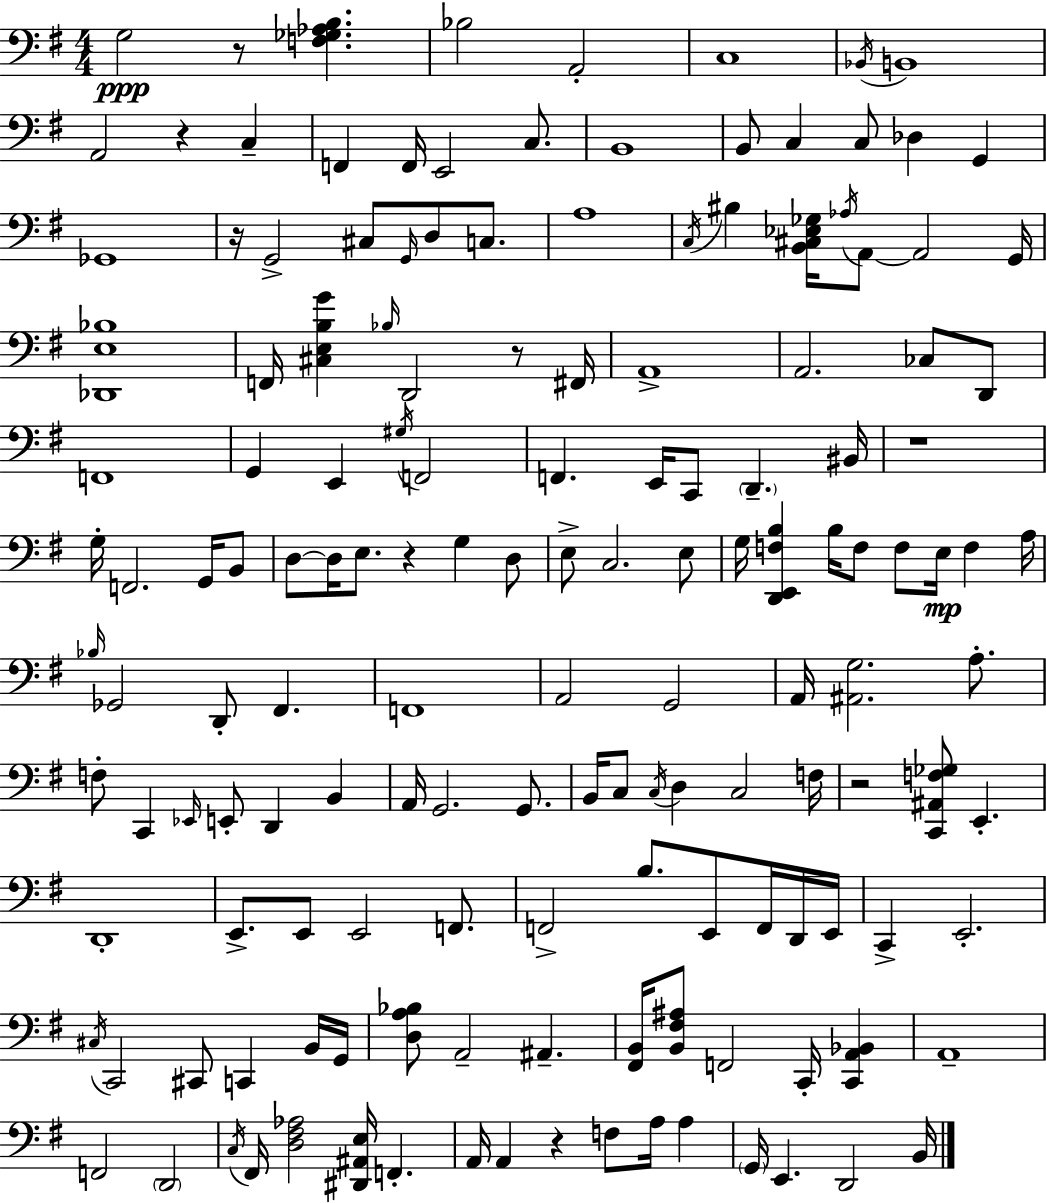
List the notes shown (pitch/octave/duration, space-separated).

G3/h R/e [F3,Gb3,Ab3,B3]/q. Bb3/h A2/h C3/w {Bb2/s} B2/w A2/h R/q C3/q F2/q F2/s E2/h C3/e. B2/w B2/e C3/q C3/e Db3/q G2/q Gb2/w R/s G2/h C#3/e {G2/s} D3/e C3/e. A3/w {C3/s} B#3/q [B2,C#3,Eb3,Gb3]/s {Ab3/s} A2/e A2/h G2/s [Db2,E3,Bb3]/w F2/s [C#3,E3,B3,G4]/q {Bb3/s} D2/h R/e F#2/s A2/w A2/h. Cb3/e D2/e F2/w G2/q E2/q {G#3/s} F2/h F2/q. E2/s C2/e D2/q. B#2/s R/w G3/s F2/h. G2/s B2/e D3/e D3/s E3/e. R/q G3/q D3/e E3/e C3/h. E3/e G3/s [D2,E2,F3,B3]/q B3/s F3/e F3/e E3/s F3/q A3/s {Bb3/s} Gb2/h D2/e F#2/q. F2/w A2/h G2/h A2/s [A#2,G3]/h. A3/e. F3/e C2/q {Eb2/s} E2/e D2/q B2/q A2/s G2/h. G2/e. B2/s C3/e {C3/s} D3/q C3/h F3/s R/h [C2,A#2,F3,Gb3]/e E2/q. D2/w E2/e. E2/e E2/h F2/e. F2/h B3/e. E2/e F2/s D2/s E2/s C2/q E2/h. {C#3/s} C2/h C#2/e C2/q B2/s G2/s [D3,A3,Bb3]/e A2/h A#2/q. [F#2,B2]/s [B2,F#3,A#3]/e F2/h C2/s [C2,A2,Bb2]/q A2/w F2/h D2/h {C3/s} F#2/s [D3,F#3,Ab3]/h [D#2,A#2,E3]/s F2/q. A2/s A2/q R/q F3/e A3/s A3/q G2/s E2/q. D2/h B2/s